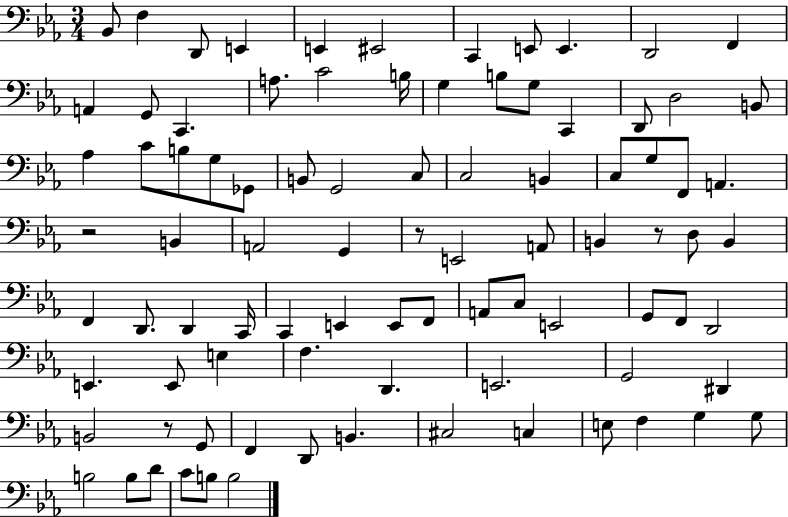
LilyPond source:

{
  \clef bass
  \numericTimeSignature
  \time 3/4
  \key ees \major
  bes,8 f4 d,8 e,4 | e,4 eis,2 | c,4 e,8 e,4. | d,2 f,4 | \break a,4 g,8 c,4. | a8. c'2 b16 | g4 b8 g8 c,4 | d,8 d2 b,8 | \break aes4 c'8 b8 g8 ges,8 | b,8 g,2 c8 | c2 b,4 | c8 g8 f,8 a,4. | \break r2 b,4 | a,2 g,4 | r8 e,2 a,8 | b,4 r8 d8 b,4 | \break f,4 d,8. d,4 c,16 | c,4 e,4 e,8 f,8 | a,8 c8 e,2 | g,8 f,8 d,2 | \break e,4. e,8 e4 | f4. d,4. | e,2. | g,2 dis,4 | \break b,2 r8 g,8 | f,4 d,8 b,4. | cis2 c4 | e8 f4 g4 g8 | \break b2 b8 d'8 | c'8 b8 b2 | \bar "|."
}